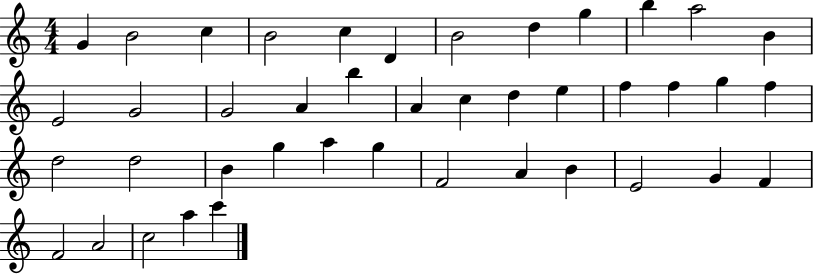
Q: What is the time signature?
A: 4/4